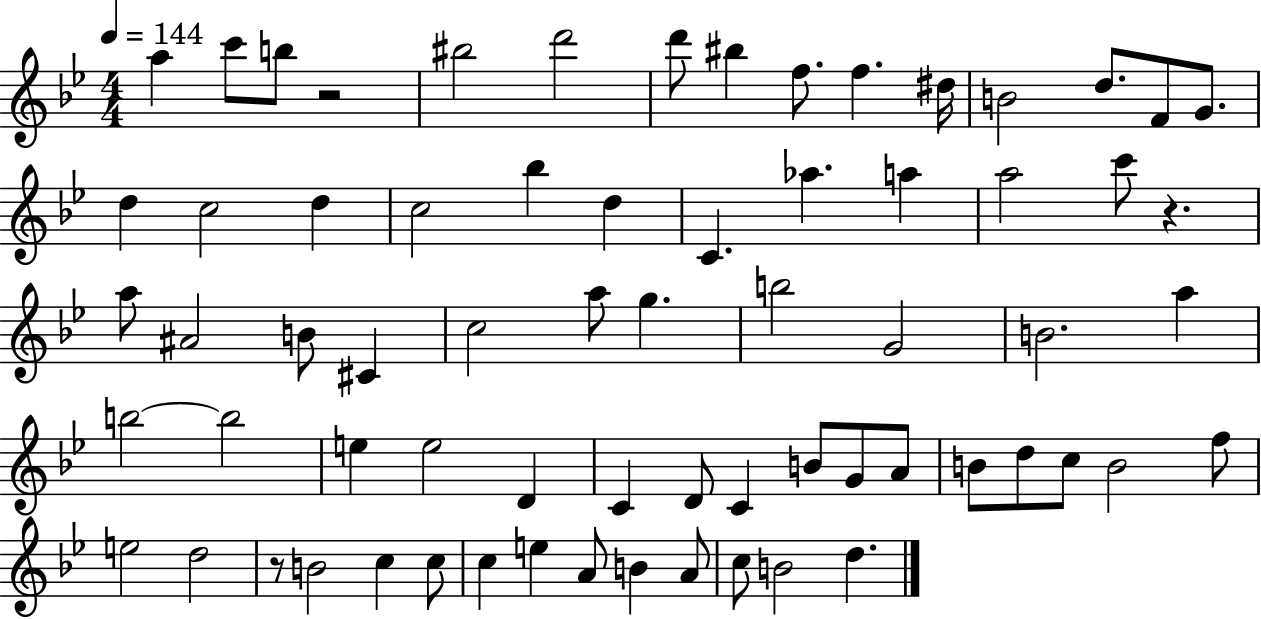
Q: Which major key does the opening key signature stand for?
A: Bb major